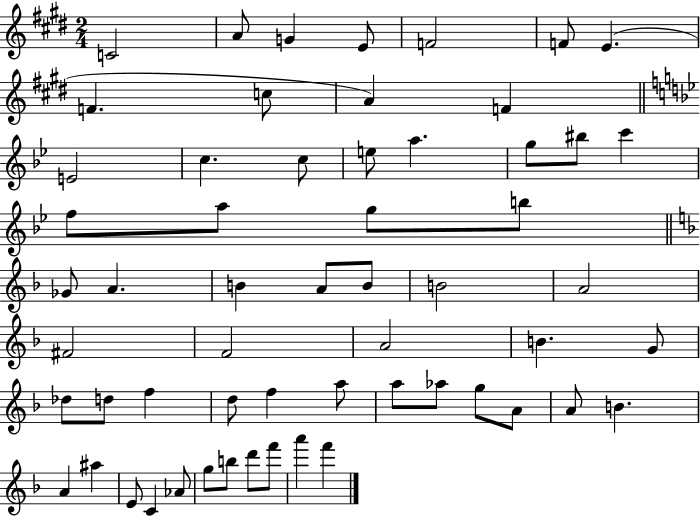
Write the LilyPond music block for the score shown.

{
  \clef treble
  \numericTimeSignature
  \time 2/4
  \key e \major
  c'2 | a'8 g'4 e'8 | f'2 | f'8 e'4.( | \break f'4. c''8 | a'4) f'4 | \bar "||" \break \key bes \major e'2 | c''4. c''8 | e''8 a''4. | g''8 bis''8 c'''4 | \break f''8 a''8 g''8 b''8 | \bar "||" \break \key d \minor ges'8 a'4. | b'4 a'8 b'8 | b'2 | a'2 | \break fis'2 | f'2 | a'2 | b'4. g'8 | \break des''8 d''8 f''4 | d''8 f''4 a''8 | a''8 aes''8 g''8 a'8 | a'8 b'4. | \break a'4 ais''4 | e'8 c'4 aes'8 | g''8 b''8 d'''8 f'''8 | a'''4 f'''4 | \break \bar "|."
}